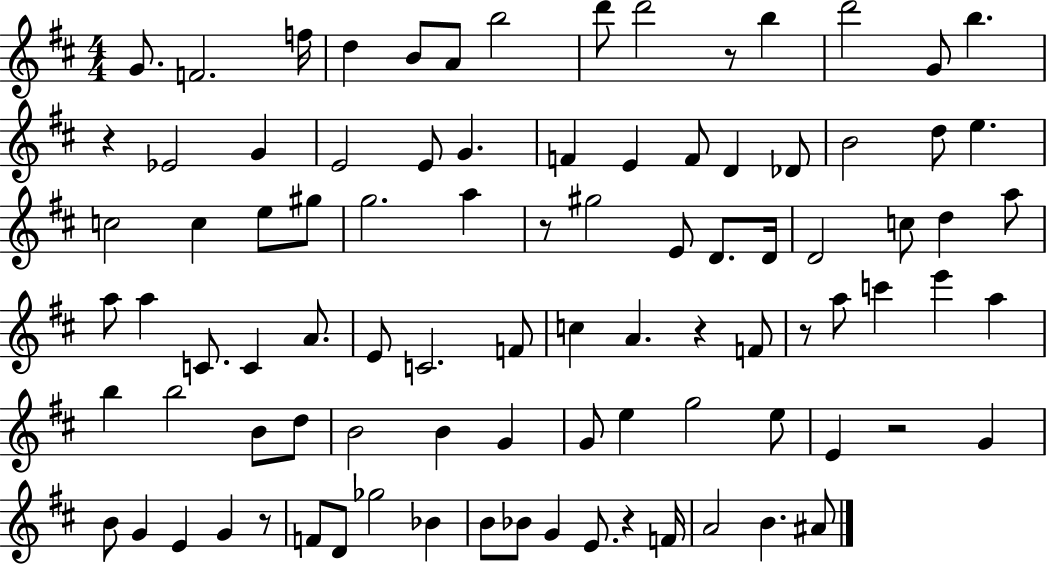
G4/e. F4/h. F5/s D5/q B4/e A4/e B5/h D6/e D6/h R/e B5/q D6/h G4/e B5/q. R/q Eb4/h G4/q E4/h E4/e G4/q. F4/q E4/q F4/e D4/q Db4/e B4/h D5/e E5/q. C5/h C5/q E5/e G#5/e G5/h. A5/q R/e G#5/h E4/e D4/e. D4/s D4/h C5/e D5/q A5/e A5/e A5/q C4/e. C4/q A4/e. E4/e C4/h. F4/e C5/q A4/q. R/q F4/e R/e A5/e C6/q E6/q A5/q B5/q B5/h B4/e D5/e B4/h B4/q G4/q G4/e E5/q G5/h E5/e E4/q R/h G4/q B4/e G4/q E4/q G4/q R/e F4/e D4/e Gb5/h Bb4/q B4/e Bb4/e G4/q E4/e. R/q F4/s A4/h B4/q. A#4/e